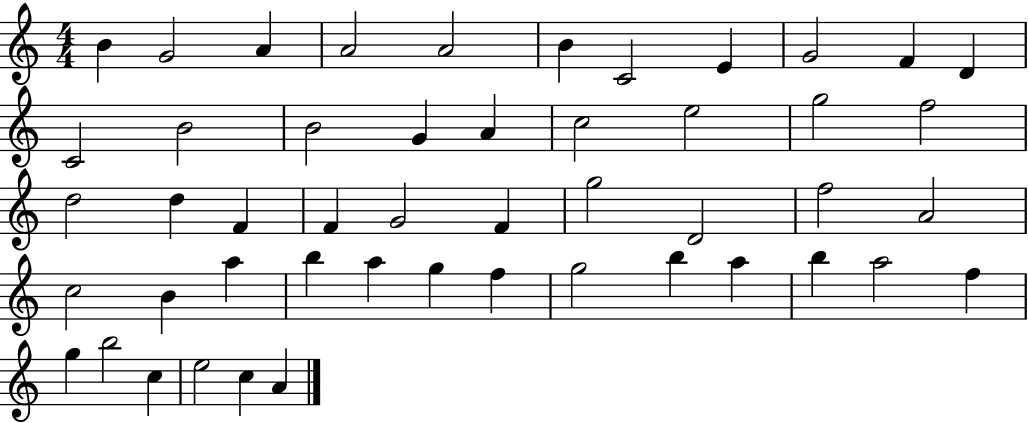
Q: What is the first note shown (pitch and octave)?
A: B4